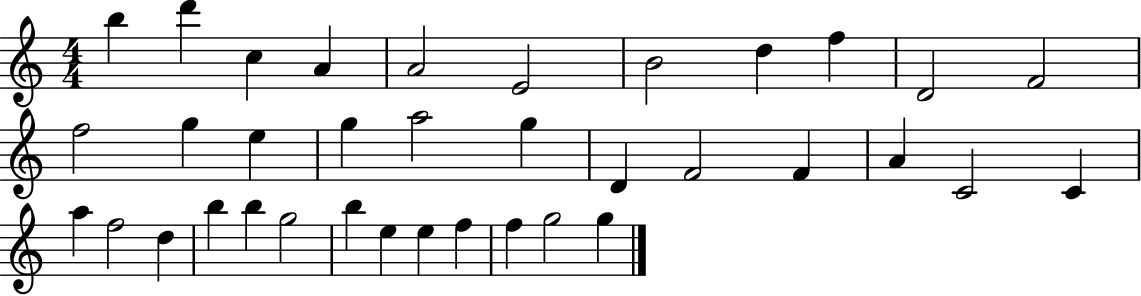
{
  \clef treble
  \numericTimeSignature
  \time 4/4
  \key c \major
  b''4 d'''4 c''4 a'4 | a'2 e'2 | b'2 d''4 f''4 | d'2 f'2 | \break f''2 g''4 e''4 | g''4 a''2 g''4 | d'4 f'2 f'4 | a'4 c'2 c'4 | \break a''4 f''2 d''4 | b''4 b''4 g''2 | b''4 e''4 e''4 f''4 | f''4 g''2 g''4 | \break \bar "|."
}